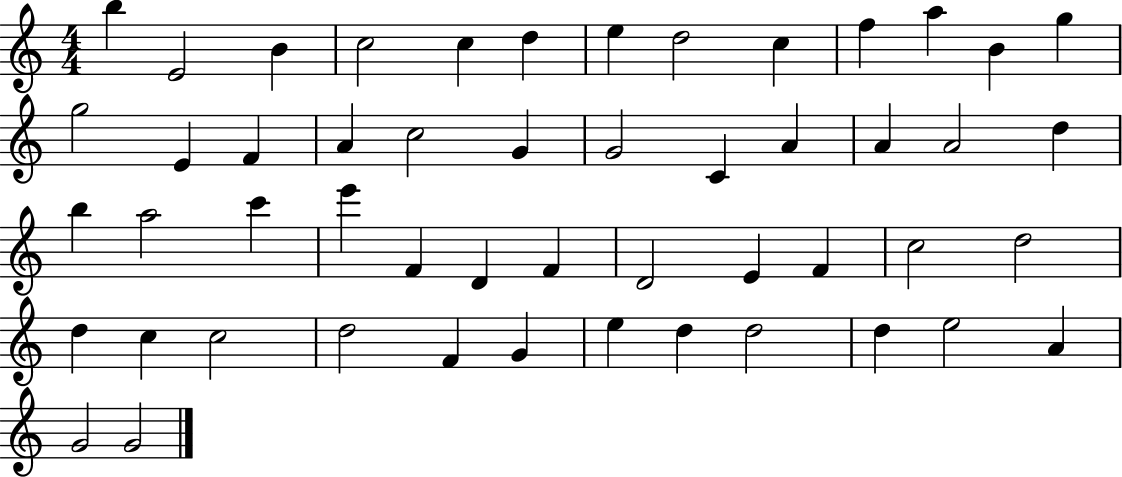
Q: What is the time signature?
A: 4/4